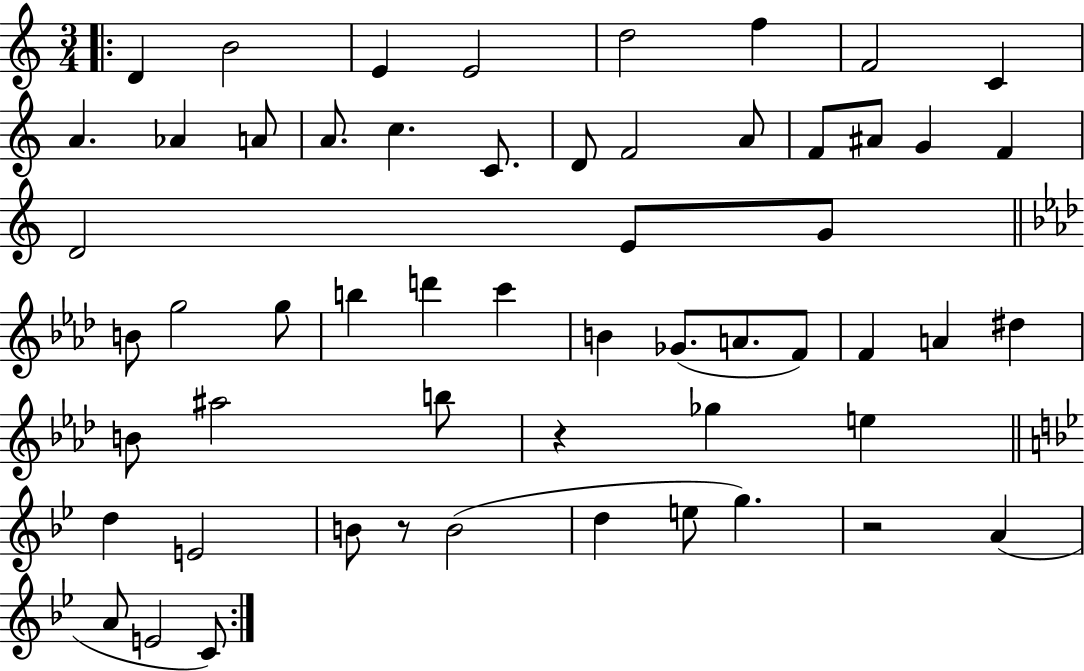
D4/q B4/h E4/q E4/h D5/h F5/q F4/h C4/q A4/q. Ab4/q A4/e A4/e. C5/q. C4/e. D4/e F4/h A4/e F4/e A#4/e G4/q F4/q D4/h E4/e G4/e B4/e G5/h G5/e B5/q D6/q C6/q B4/q Gb4/e. A4/e. F4/e F4/q A4/q D#5/q B4/e A#5/h B5/e R/q Gb5/q E5/q D5/q E4/h B4/e R/e B4/h D5/q E5/e G5/q. R/h A4/q A4/e E4/h C4/e